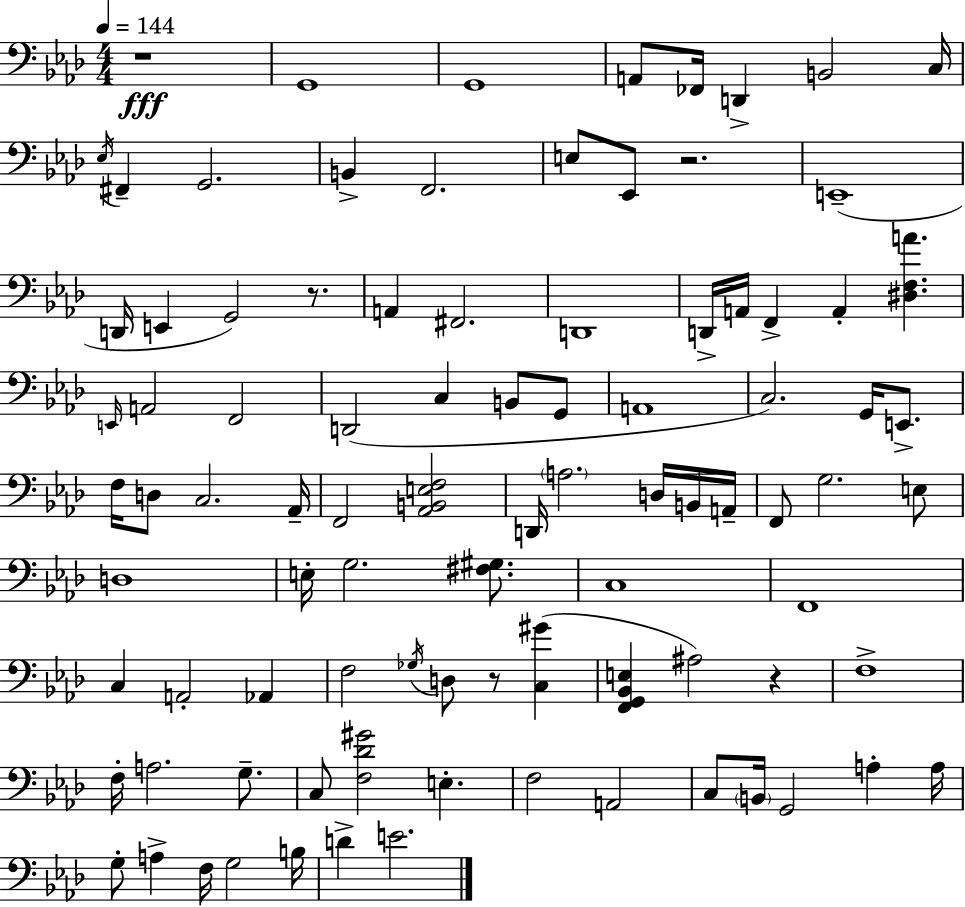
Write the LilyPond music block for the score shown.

{
  \clef bass
  \numericTimeSignature
  \time 4/4
  \key f \minor
  \tempo 4 = 144
  r1\fff | g,1 | g,1 | a,8 fes,16 d,4-> b,2 c16 | \break \acciaccatura { ees16 } fis,4-- g,2. | b,4-> f,2. | e8 ees,8 r2. | e,1--( | \break d,16 e,4 g,2) r8. | a,4 fis,2. | d,1 | d,16-> a,16 f,4-> a,4-. <dis f a'>4. | \break \grace { e,16 } a,2 f,2 | d,2( c4 b,8 g,8 | a,1 | c2.) g,16 e,8.-> | \break f16 d8 c2. aes,16-- | f,2 <aes, b, e f>2 | d,16 \parenthesize a2. d16 b,16 a,16-- | f,8 g2. e8 | \break d1 | e16-. g2. <fis gis>8. | c1 | f,1 | \break c4 a,2-. aes,4 | f2 \acciaccatura { ges16 } d8 r8 <c gis'>4( | <f, g, bes, e>4 ais2) r4 | f1-> | \break f16-. a2. g8.-- | c8 <f des' gis'>2 e4.-. | f2 a,2 | c8 \parenthesize b,16 g,2 a4-. a16 | \break g8-. a4-> f16 g2 b16 | d'4-> e'2. | \bar "|."
}